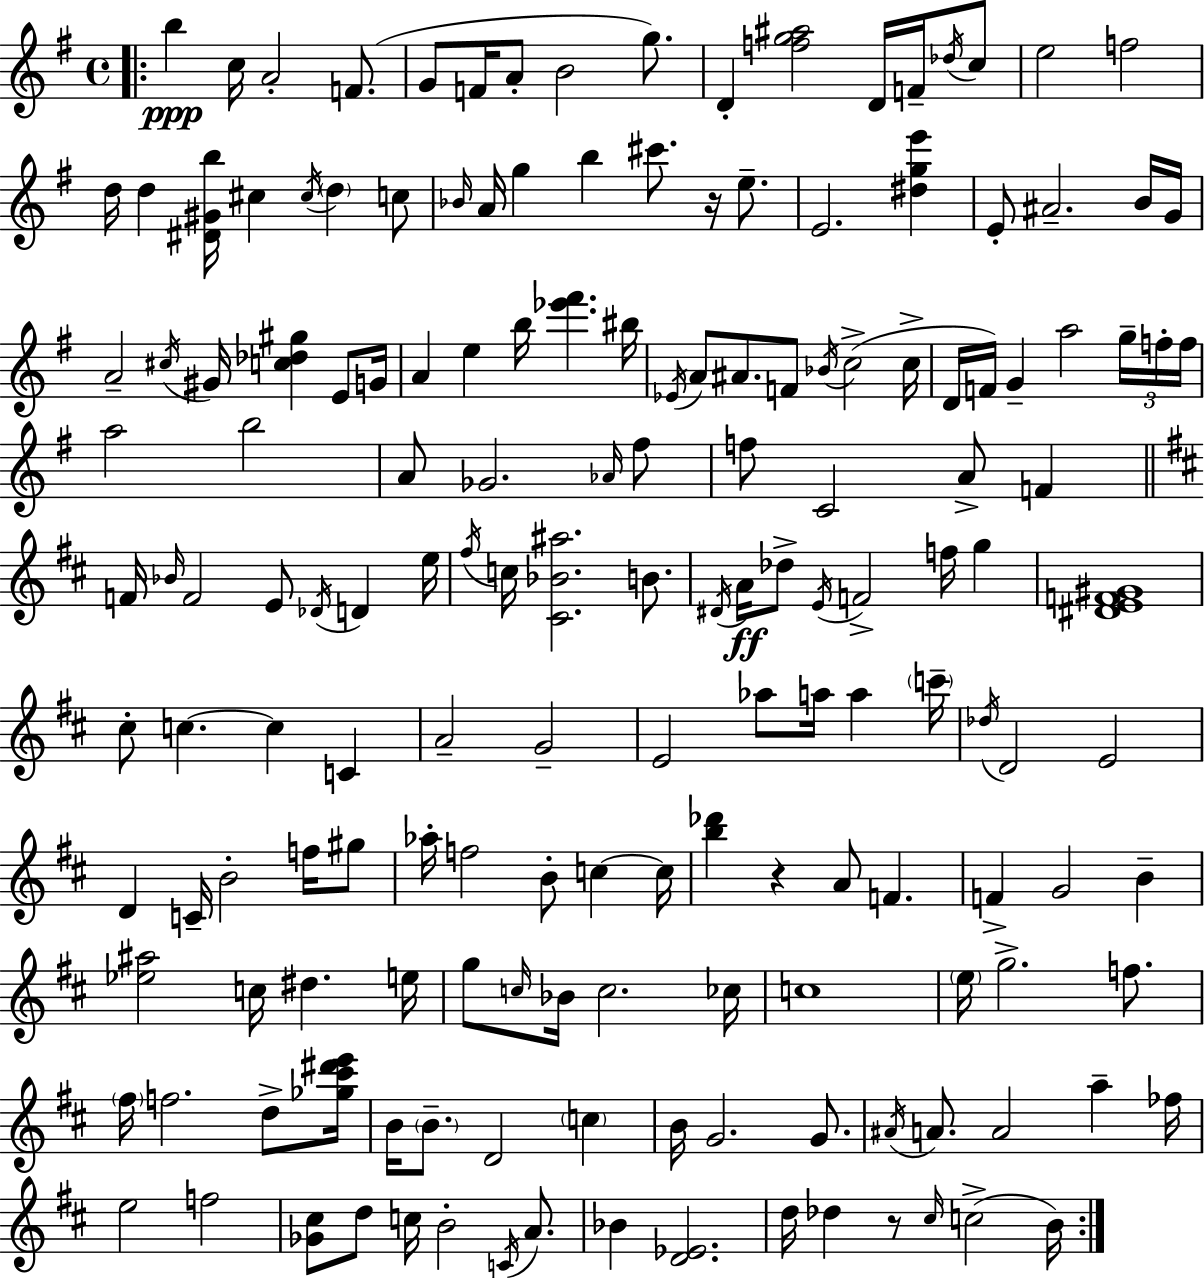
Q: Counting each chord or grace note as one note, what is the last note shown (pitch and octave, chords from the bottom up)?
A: B4